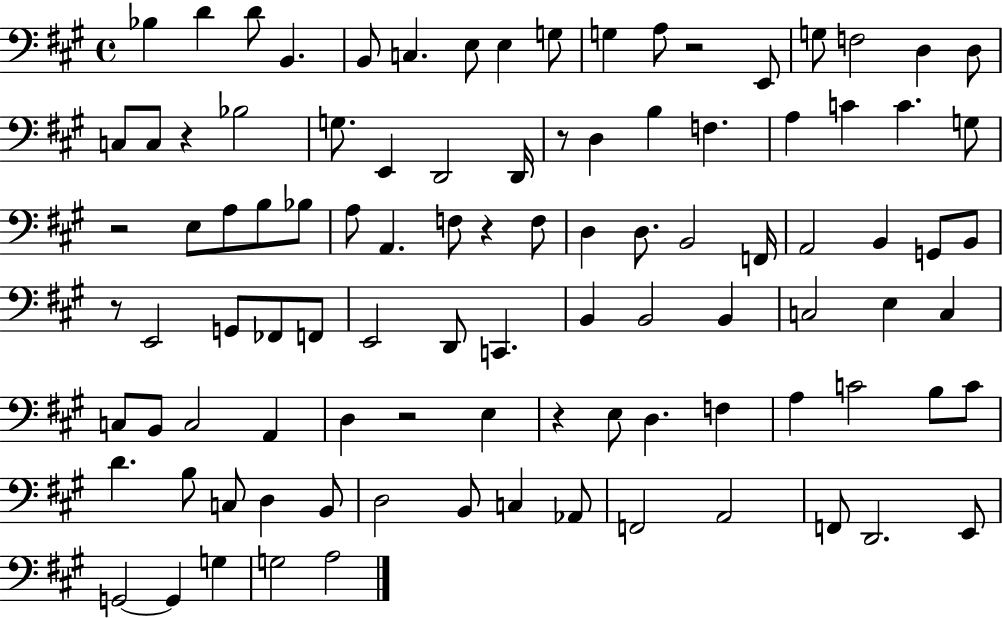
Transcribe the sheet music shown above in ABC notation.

X:1
T:
M:C
L:1/8
K:A clef=bass
_B,2 D2 D =B,,3 | B,, =C,3 E, E,2 =G, | =G,2 A, z4 E,, | =G, =F,4 D,2 D, |
=C, =C, z2 _B,4 | =G,3/2 E,,2 D,,4 D,,/2 | z D,2 B,2 =F,3 | A,2 =C2 =C3 =G, |
z4 E, A, B, _B, | A, A,,3 =F, z2 =F, | D,2 D,3/2 B,,4 =F,,/2 | A,,4 B,,2 =G,, B,, |
z E,,4 =G,, _F,, =F,, | E,,4 D,, =C,,3 | B,,2 B,,4 B,,2 | =C,4 E,2 =C,2 |
=C, B,, =C,4 A,,2 | D,2 z4 E,2 | z2 E, D,3 =F,2 | A,2 =C4 B, =C |
D3 B, =C, D,2 B,, | D,4 B,, =C,2 _A,, | =F,,4 A,,4 | =F,, D,,6 E,, |
=G,,4- =G,,2 =G,2 | =G,4 A,4 |]